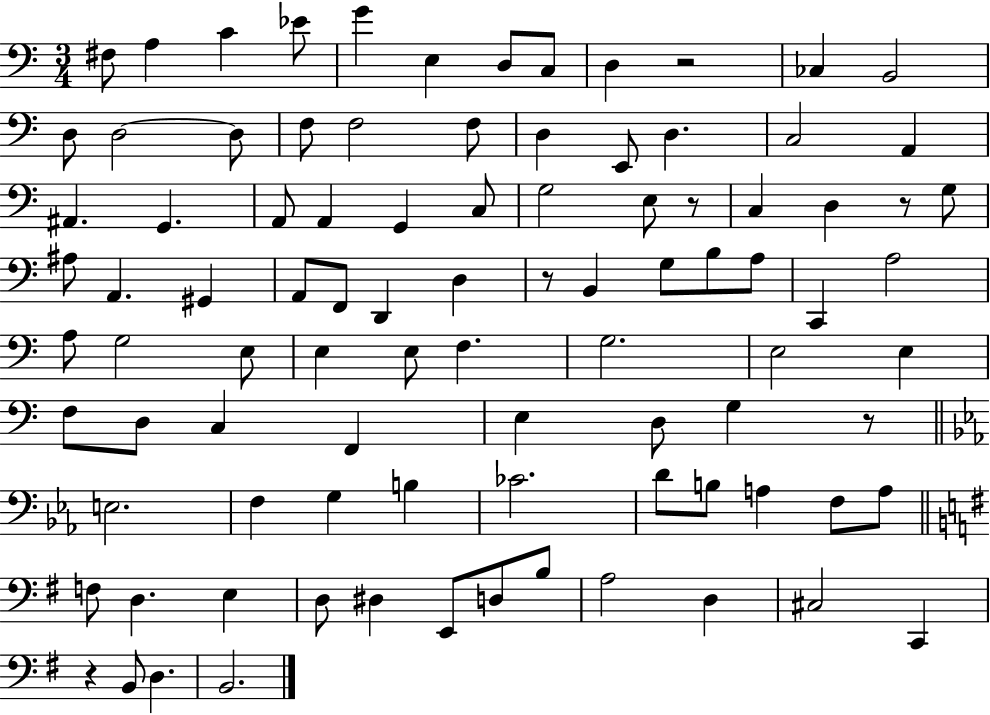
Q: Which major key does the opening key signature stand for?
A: C major